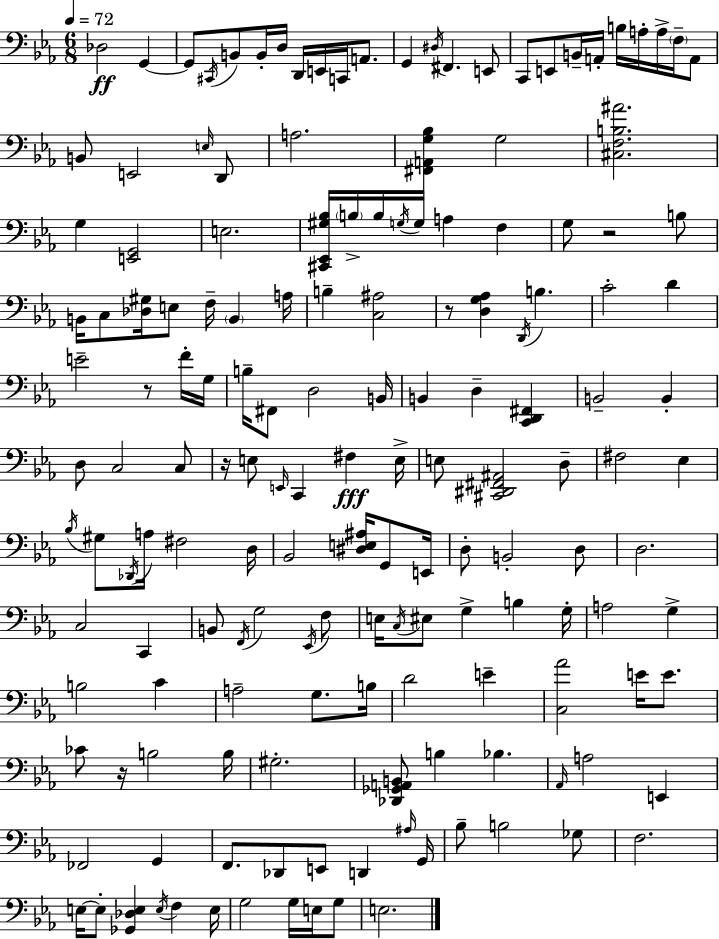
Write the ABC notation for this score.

X:1
T:
M:6/8
L:1/8
Q:1/4=72
K:Eb clef=bass
!ff!_D,4 G,,2- | G,, {/^C,,/2} =B,, .=B,,/2 D,/2 D,,/2 =E,,/2 =C,,/2 =A,,3/2 | G,,2 {/^D,/2} ^F,,3 =E,, | C,, =E,, !tenuto!=B,,/2 .=A,,/2 =B,/2 .=A,/2 !accent!=A,/2 !tenuto!F,/2 =A,, |
=B,, =E,,4 {=E,/2} D,, | =A,6 | [^F,,=A,,G,B,]2 G,4 | [^C,F,=B,^A]6 |
G,2 [=E,,G,,]4 | =E,6 | [^C,,E,,^G,B,]/2 !accent!=B,/2 =B,/2 {/=G,/2} =G,/2 =A,2 F,2 | G, z4 =B, |
=B,,/2 C, [_D,^G,]/2 =E, !tenuto!F,/2 =B,,2 =A,/2 | !tenuto!=B,2 [C,^A,]4 | z [D,G,A,]2 {/D,,/2} =B,3 | .C4 D2 |
!tenuto!=E4 z .F/2 G,/2 | !tenuto!=B,/2 ^F,, D,4 =B,,/2 | =B,,2 !tenuto!D,2 [C,,D,,^F,,]2 | !tenuto!=B,,4 .=B,,2 |
D, C,4 C, | z/2 =E, {=E,,/2} C,,2 !fff!^F,2 !accent!=E,/2 | =E, [^C,,^D,,^F,,^A,,]4 !tenuto!=D, | ^F,4 E,2 |
{/B,/2} ^G, {/_D,,/2} =A,/2 ^F,4 =D,/2 | B,,4 [^D,=E,^A,]/2 G,, =E,,/2 | .D, .=B,,4 D, | D,6 |
C,4 C,,2 | =B,, {/F,,/2} G,4 {/E,,/2} F, | =E,/2 {/C,/2} ^E, !accent!G,2 =B,2 .G,/2 | =A,4 !accent!G,2 |
=B,4 C2 | !tenuto!=A,4 G,3/2 =B,/2 | D4 !tenuto!=E2 | [C,A]4 =E/2 =E3/2 |
_C z/2 =B,4 =B,/2 | .^G,6 | [_D,,_G,,=A,,=B,,] =B,2 _B,3 | {A,,/2} =A,4 =E,,2 |
_F,,4 G,,2 | F,,3/2 _D,, =E,, =D,,2 {^A,/2} G,,/2 | !tenuto!B, =B,4 _G, | F,6 |
=E,/2- .=E, [_G,,_D,=E,]2 {/=E,/2} F,2 =E,/2 | G,4 G,/2 =E,/2 G, | =E,6 |]